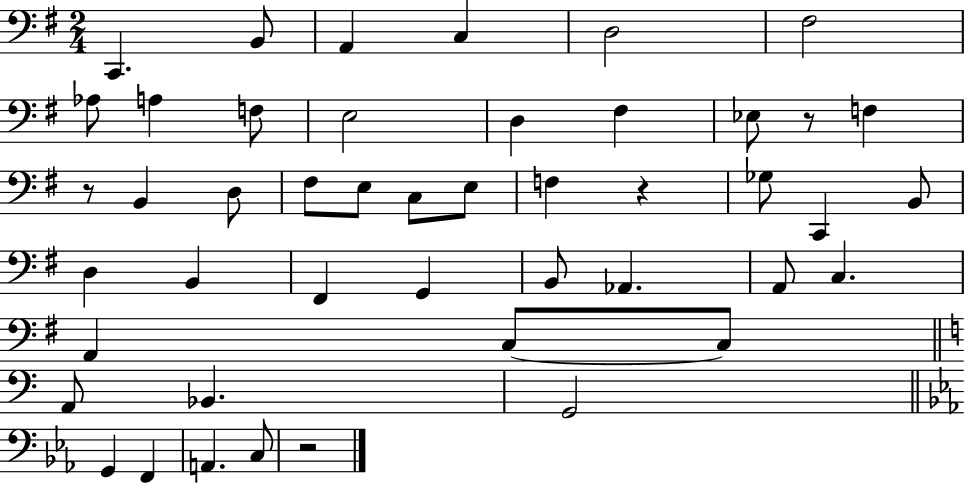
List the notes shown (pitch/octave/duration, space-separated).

C2/q. B2/e A2/q C3/q D3/h F#3/h Ab3/e A3/q F3/e E3/h D3/q F#3/q Eb3/e R/e F3/q R/e B2/q D3/e F#3/e E3/e C3/e E3/e F3/q R/q Gb3/e C2/q B2/e D3/q B2/q F#2/q G2/q B2/e Ab2/q. A2/e C3/q. A2/q C3/e C3/e A2/e Bb2/q. G2/h G2/q F2/q A2/q. C3/e R/h